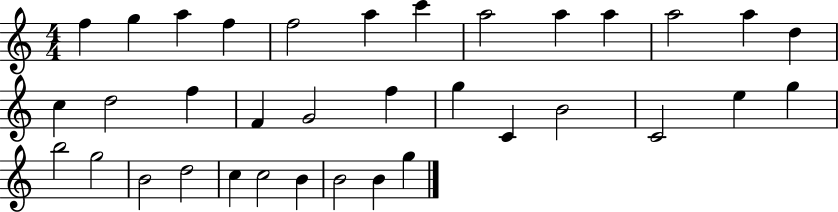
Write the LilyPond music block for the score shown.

{
  \clef treble
  \numericTimeSignature
  \time 4/4
  \key c \major
  f''4 g''4 a''4 f''4 | f''2 a''4 c'''4 | a''2 a''4 a''4 | a''2 a''4 d''4 | \break c''4 d''2 f''4 | f'4 g'2 f''4 | g''4 c'4 b'2 | c'2 e''4 g''4 | \break b''2 g''2 | b'2 d''2 | c''4 c''2 b'4 | b'2 b'4 g''4 | \break \bar "|."
}